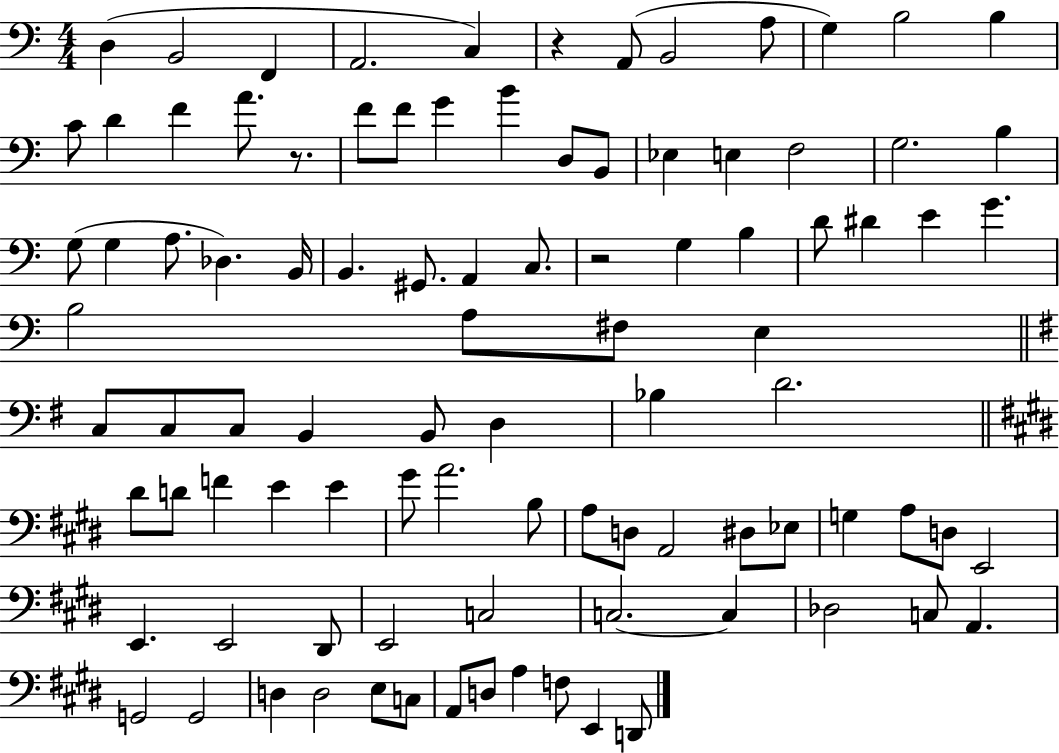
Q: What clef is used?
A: bass